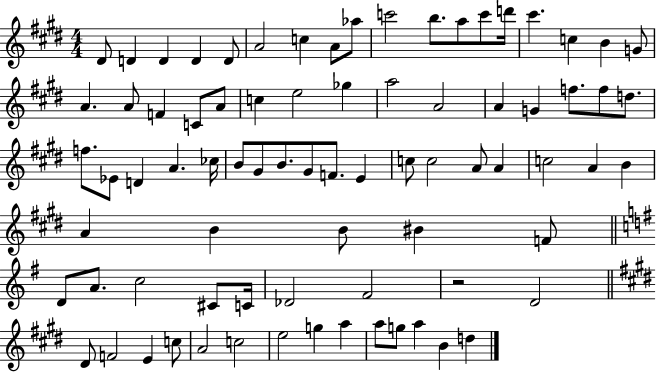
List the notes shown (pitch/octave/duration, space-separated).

D#4/e D4/q D4/q D4/q D4/e A4/h C5/q A4/e Ab5/e C6/h B5/e. A5/e C6/e D6/s C#6/q. C5/q B4/q G4/e A4/q. A4/e F4/q C4/e A4/e C5/q E5/h Gb5/q A5/h A4/h A4/q G4/q F5/e. F5/e D5/e. F5/e. Eb4/e D4/q A4/q. Cb5/s B4/e G#4/e B4/e. G#4/e F4/e. E4/q C5/e C5/h A4/e A4/q C5/h A4/q B4/q A4/q B4/q B4/e B#4/q F4/e D4/e A4/e. C5/h C#4/e C4/s Db4/h F#4/h R/h D4/h D#4/e F4/h E4/q C5/e A4/h C5/h E5/h G5/q A5/q A5/e G5/e A5/q B4/q D5/q